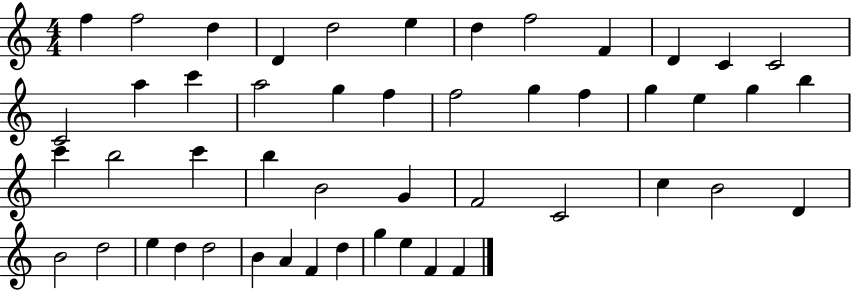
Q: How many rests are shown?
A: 0